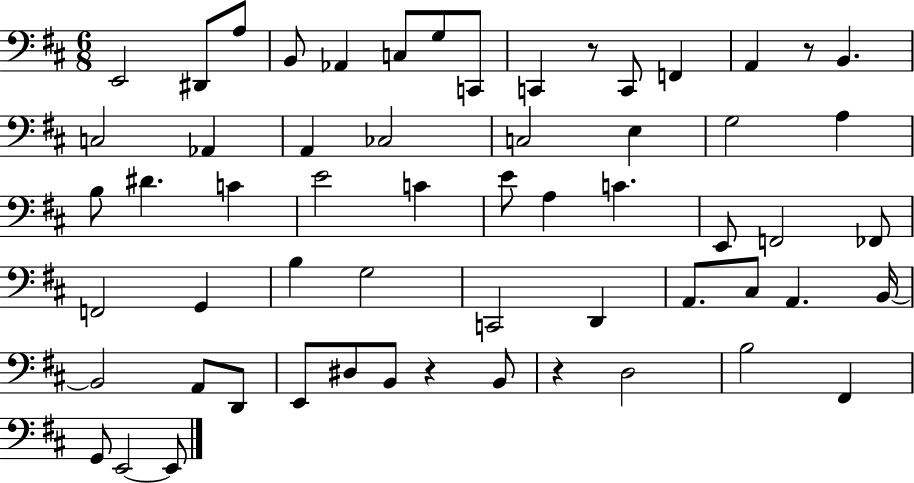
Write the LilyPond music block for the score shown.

{
  \clef bass
  \numericTimeSignature
  \time 6/8
  \key d \major
  e,2 dis,8 a8 | b,8 aes,4 c8 g8 c,8 | c,4 r8 c,8 f,4 | a,4 r8 b,4. | \break c2 aes,4 | a,4 ces2 | c2 e4 | g2 a4 | \break b8 dis'4. c'4 | e'2 c'4 | e'8 a4 c'4. | e,8 f,2 fes,8 | \break f,2 g,4 | b4 g2 | c,2 d,4 | a,8. cis8 a,4. b,16~ | \break b,2 a,8 d,8 | e,8 dis8 b,8 r4 b,8 | r4 d2 | b2 fis,4 | \break g,8 e,2~ e,8 | \bar "|."
}